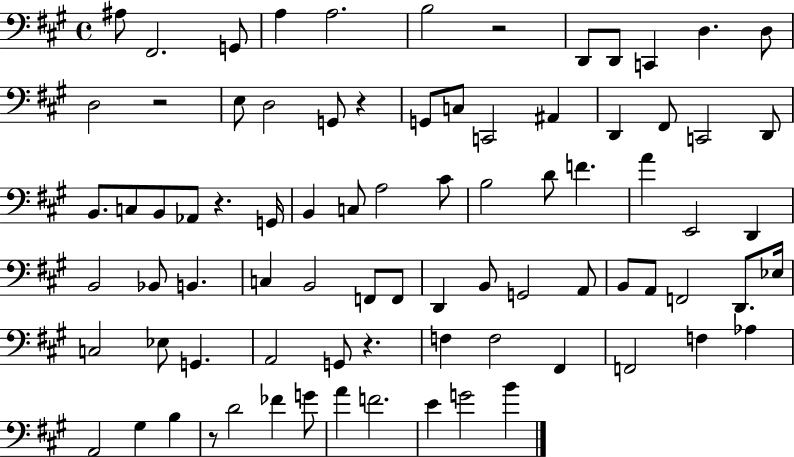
A#3/e F#2/h. G2/e A3/q A3/h. B3/h R/h D2/e D2/e C2/q D3/q. D3/e D3/h R/h E3/e D3/h G2/e R/q G2/e C3/e C2/h A#2/q D2/q F#2/e C2/h D2/e B2/e. C3/e B2/e Ab2/e R/q. G2/s B2/q C3/e A3/h C#4/e B3/h D4/e F4/q. A4/q E2/h D2/q B2/h Bb2/e B2/q. C3/q B2/h F2/e F2/e D2/q B2/e G2/h A2/e B2/e A2/e F2/h D2/e. Eb3/s C3/h Eb3/e G2/q. A2/h G2/e R/q. F3/q F3/h F#2/q F2/h F3/q Ab3/q A2/h G#3/q B3/q R/e D4/h Fb4/q G4/e A4/q F4/h. E4/q G4/h B4/q